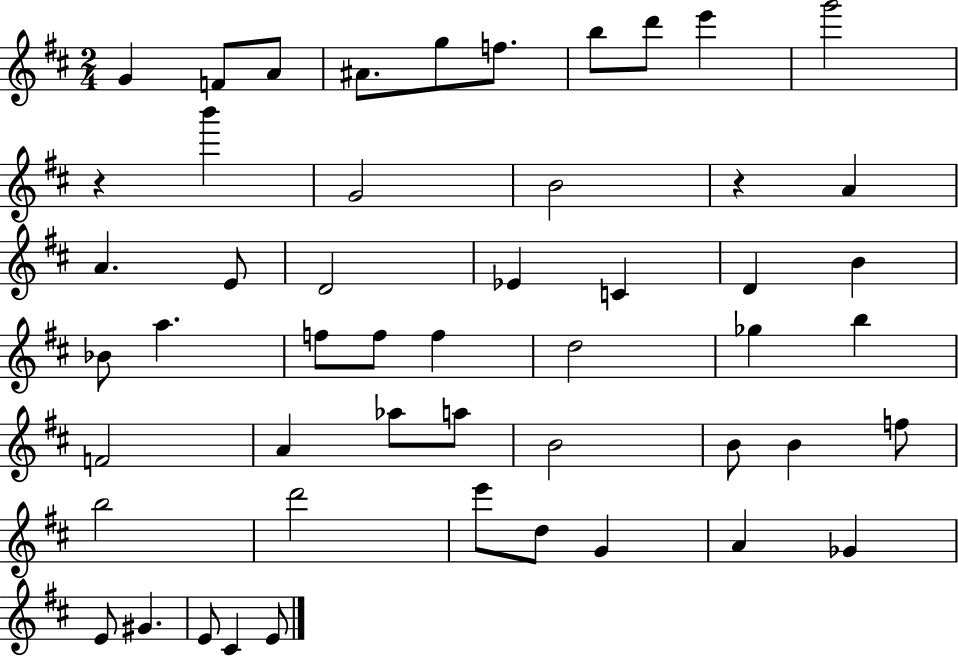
X:1
T:
M:2/4
L:1/8
K:D
G2 =F A | ^A3/2 g =f3/2 | b d' e'2 | g'4 |
z2 b'2 | G4 | B4 | z2 A2 |
A3 E | D4 | _E2 =C2 | D2 B2 |
_B a3 | =f =f =f2 | d4 | _g2 b2 |
=F4 | A2 _a =a | B4 | B B2 =f |
b4 | d'4 | e' d G2 | A2 _G2 |
E ^G3 | E C2 E |]